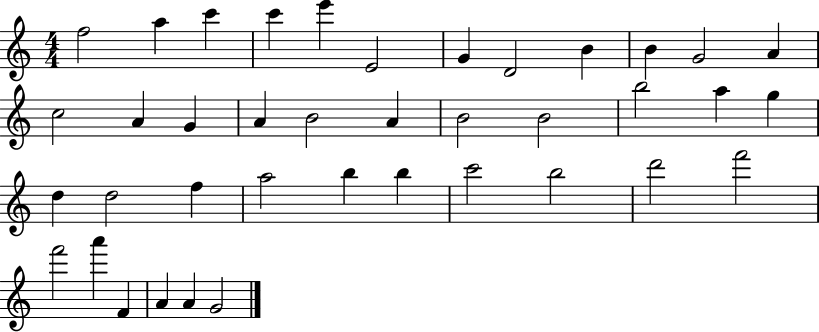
{
  \clef treble
  \numericTimeSignature
  \time 4/4
  \key c \major
  f''2 a''4 c'''4 | c'''4 e'''4 e'2 | g'4 d'2 b'4 | b'4 g'2 a'4 | \break c''2 a'4 g'4 | a'4 b'2 a'4 | b'2 b'2 | b''2 a''4 g''4 | \break d''4 d''2 f''4 | a''2 b''4 b''4 | c'''2 b''2 | d'''2 f'''2 | \break f'''2 a'''4 f'4 | a'4 a'4 g'2 | \bar "|."
}